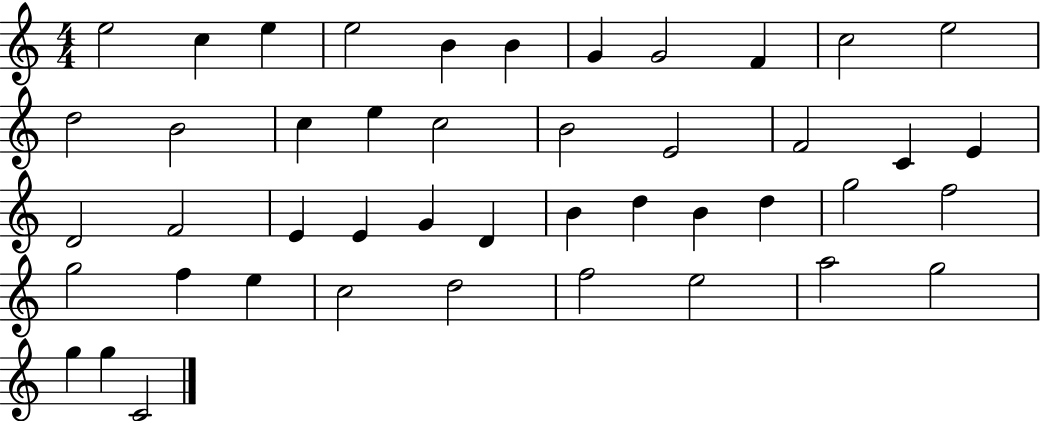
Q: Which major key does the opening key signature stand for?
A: C major